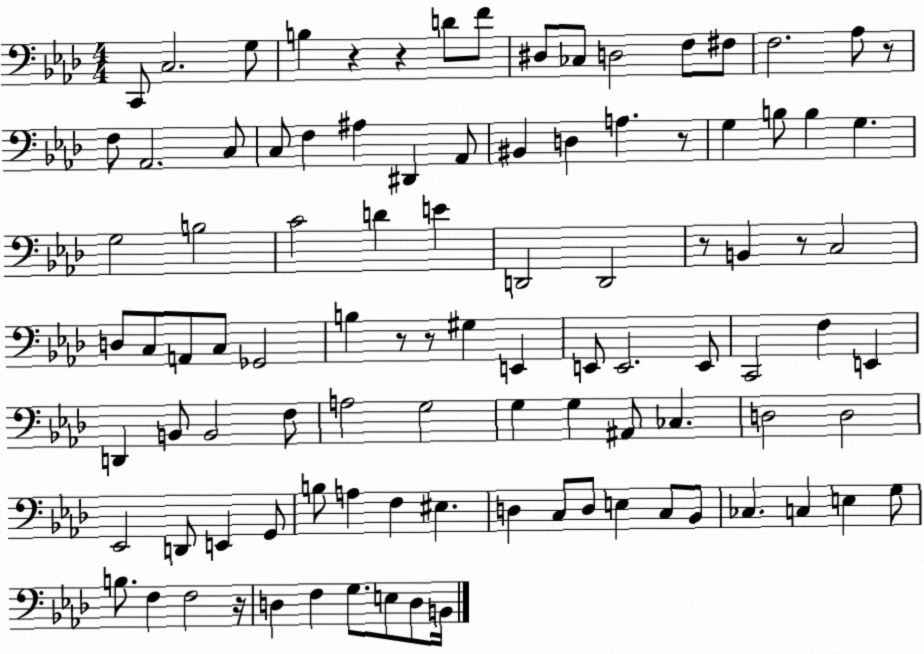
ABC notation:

X:1
T:
M:4/4
L:1/8
K:Ab clef=bass
C,, C,6 G, | =B,2 z2 z2 =D F | ^D, _C, =D,4 F, ^F, | F,6 A, z |
F, A,,6 C, | C, F,2 ^A,2 ^D,,2 _A,, | ^B,,2 =D,2 =A,3 z | G,2 =B, =B,2 G,3 |
G,4 =B,4 | C4 =D2 =E2 | =D,,4 =D,,4 | z =B,,2 z C,4 |
=D, C, =A,, C, _G,,4 | =B,2 z z ^G,2 =E,,2 | =E,, =E,,6 =E,, | C,,4 F,2 =E,,2 |
=D,,2 =B,, =B,,4 F, | =A,4 G,4 | G,2 G,2 ^A,, _C,3 | =D,4 =D,4 |
E,,4 =D,, =E,,2 G,, | =B, =A,2 F,2 ^E,3 | =D,2 C, =D, =E,2 C, B,, | _C,3 =C,2 =E,2 G, |
=B,3/2 F,2 F,4 z/2 | =D,2 F,2 G,3/2 =E, =D, =B,,/2 |]